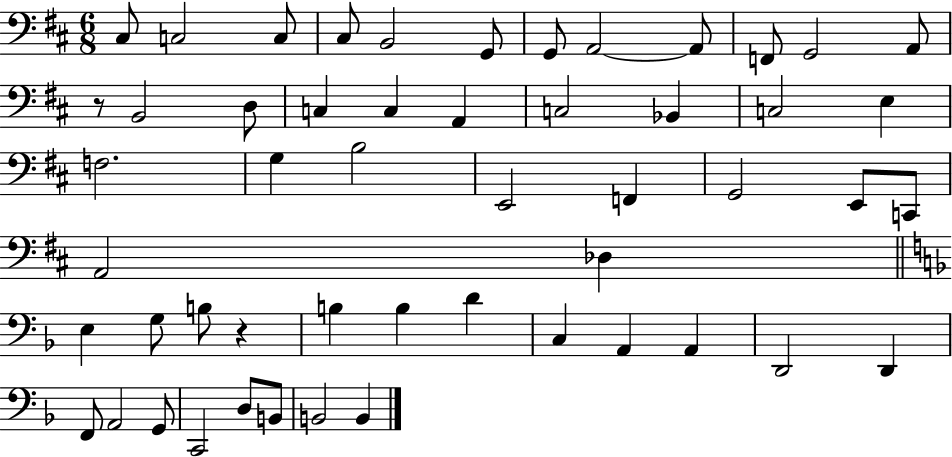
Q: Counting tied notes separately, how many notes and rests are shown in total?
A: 52